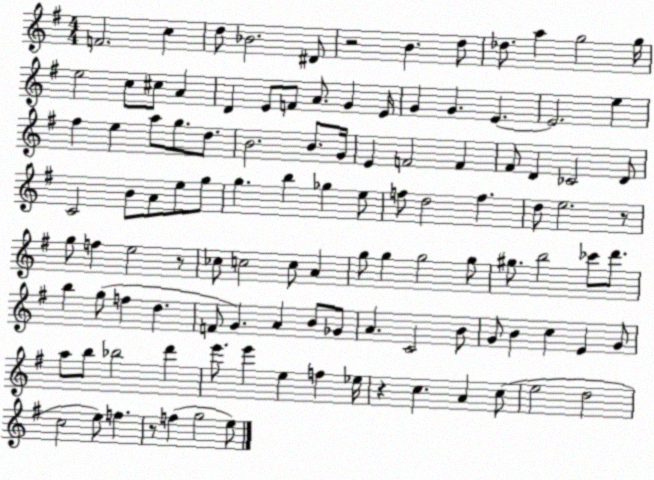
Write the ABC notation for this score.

X:1
T:
M:4/4
L:1/8
K:G
=F6 c2 | d _B6 ^D | z4 B3 d | _d3/2 a2 g4 g/2 |
e4 c ^c A2 | D2 E =F A3/2 G2 E/2 | G2 G3 E3- | E6 e2 |
f2 e2 a g3/2 d3/2 | B6 B3/2 G/2 | E2 =F4 =F2 | F D2 _C4 D |
C4 B A e g | g3 b2 _g2 e | =f d4 =f3 | d e6 z |
g =f2 e4 z | _c =c4 =c A2 | g g2 g4 g | ^g3/2 b4 _c' d'3/2 |
b2 (g =f2 d3 | =F G3) A2 B _G | A3 C4 B | G B2 c2 E2 G |
a b _b4 d'2 | e'3/2 e'2 e2 =f2 _e/2 | z2 c3 A2 (c | e4 d4 |
c4 e) =f3 | z (=f2 g4 e) |]